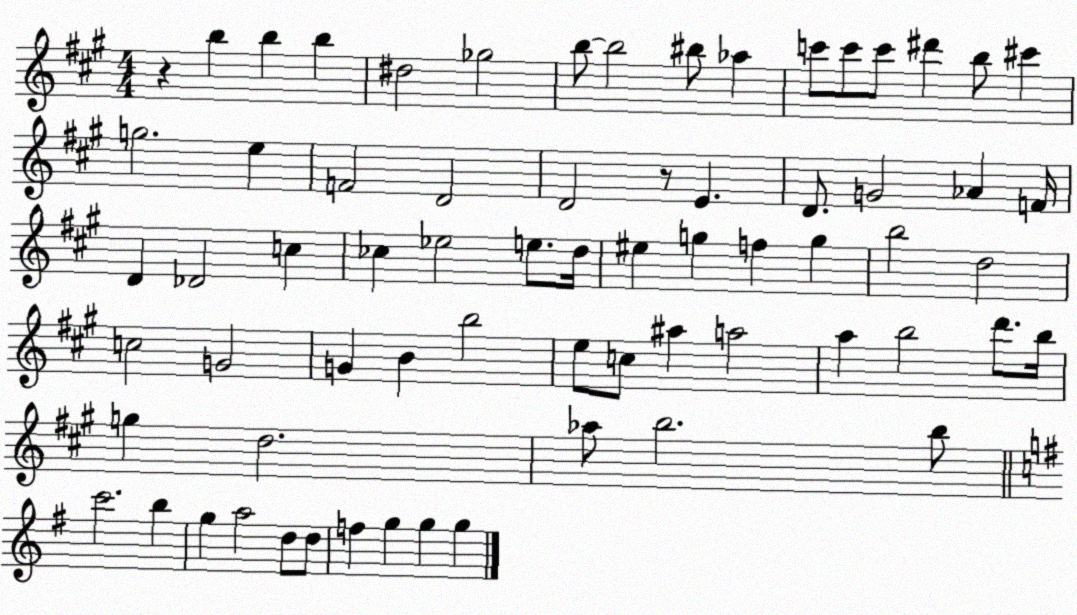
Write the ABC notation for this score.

X:1
T:
M:4/4
L:1/8
K:A
z2 b2 b2 b2 | ^d4 _g4 | b- b4 ^b _a2 | =c' =c' =c' ^d'2 b ^c'2 |
=g6 e2 | =F4 D4 | D4 z E3 | D3/2 =G4 _A2 =F/2 |
D2 _D4 =c2 | _c2 _e4 =e3/2 d/2 | ^e2 =g2 =f2 =g2 | b4 d4 |
=c4 =G4 | =G2 B2 b4 | e =c ^a2 =a4 | a2 b4 d'3/2 b/2 |
=g2 d6 | _a b6 b ||
K:Em
c'6 b2 | g2 a4 d d | =f2 g2 g2 g2 |]